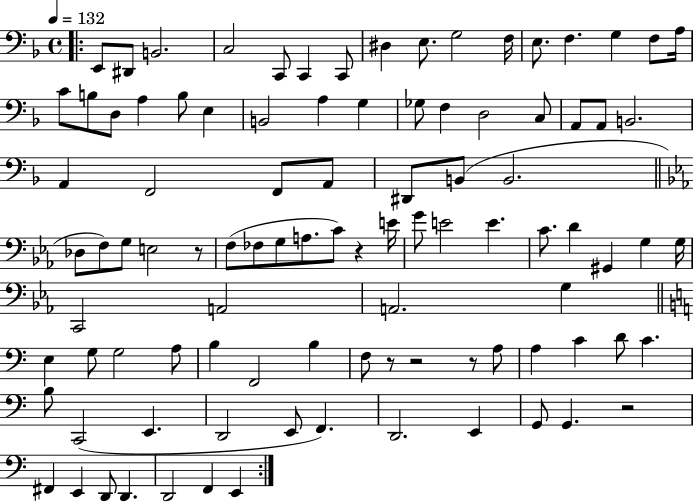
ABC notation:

X:1
T:
M:C
L:1/8
Q:1/4=132
K:F clef=bass
|: E,, ^D,, =B,,6 | C,4 C,, C,,2 C,, | ^D,2 E,3/2 G,4 F,/2 | E,3/2 F,3 G,2 F, A,/2 |
C =B, D, A,2 =B, E,2 | =B,,4 A,2 G,2 | _G, F,2 D,4 C, | A,, A,, =B,,6 |
A,,2 F,,4 F,, A,, | ^D,, (=B,, =B,,6 ||
K:Cm clef=bass
_D, F,) G, =E,4 z | (F, _F, G, =A,3/2 C) z2 =E/2 | G =E4 =E3 | C3/2 D2 ^G,,2 =G,2 =G,/2 |
C,,4 =A,,4 | =A,,6 G,2 ||
K:C clef=bass
E,2 G, G,4 A, | B,2 F,,4 B,2 | F, z z4 z A, | A,2 C2 D C3 |
B, (C,,4 E,,3 | D,,4 E,, F,,3) | D,,6 E,,2 | G,, G,,3 z4 |
^F,,2 E,,2 D,, D,,3 | D,,4 F,,2 E,,2 :|